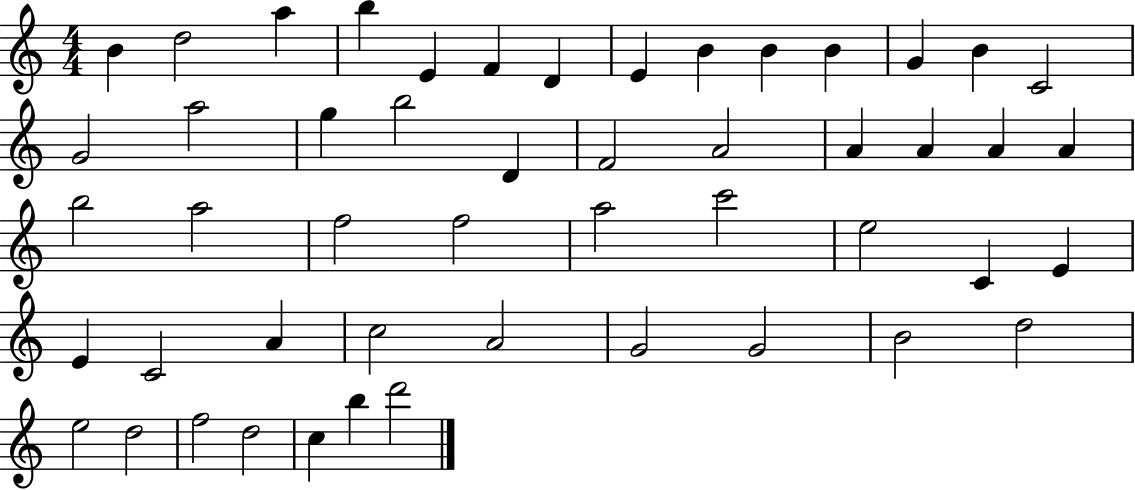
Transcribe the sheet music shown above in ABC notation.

X:1
T:
M:4/4
L:1/8
K:C
B2 d4 a2 | b2 E2 F2 D2 | E2 B2 B2 B2 | G2 B2 C4 |
G4 a4 | g2 b4 D2 | F4 A4 | A2 A2 A2 A2 |
b4 a4 | f4 f4 | a4 c'4 | e4 C2 E2 |
E2 C4 A2 | c4 A4 | G4 G4 | B4 d4 |
e4 d4 | f4 d4 | c2 b2 d'4 |]